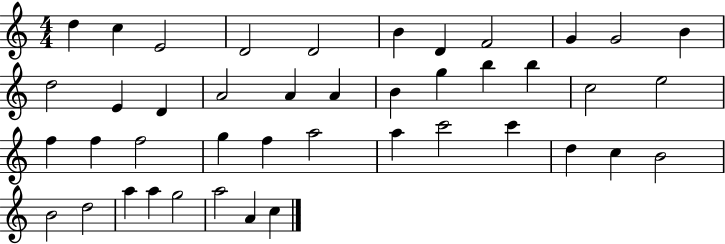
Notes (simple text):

D5/q C5/q E4/h D4/h D4/h B4/q D4/q F4/h G4/q G4/h B4/q D5/h E4/q D4/q A4/h A4/q A4/q B4/q G5/q B5/q B5/q C5/h E5/h F5/q F5/q F5/h G5/q F5/q A5/h A5/q C6/h C6/q D5/q C5/q B4/h B4/h D5/h A5/q A5/q G5/h A5/h A4/q C5/q